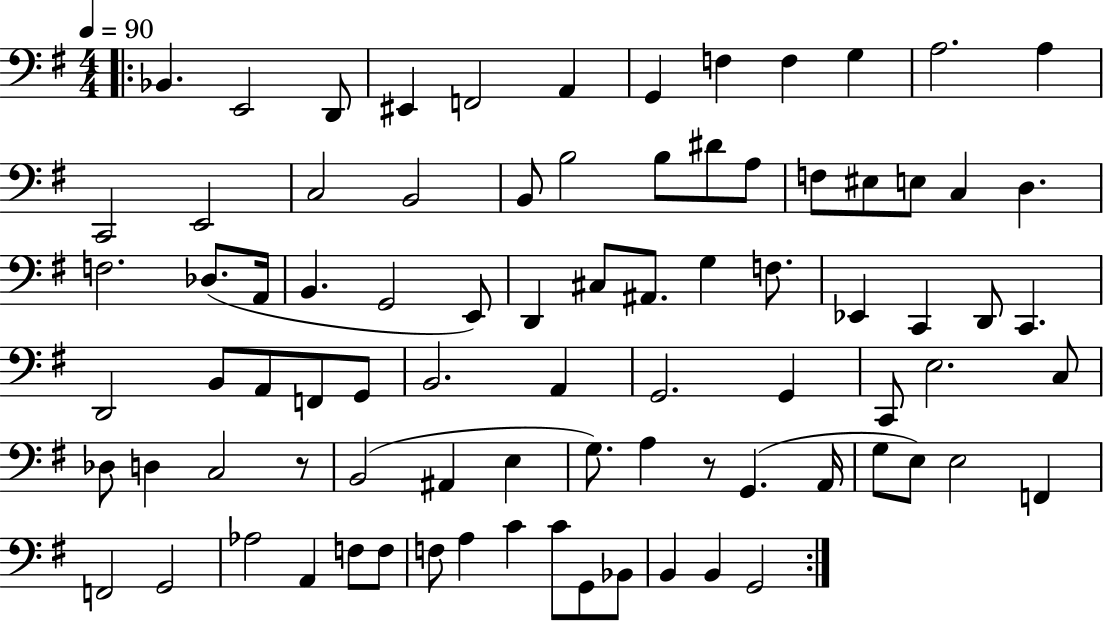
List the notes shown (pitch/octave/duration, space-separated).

Bb2/q. E2/h D2/e E#2/q F2/h A2/q G2/q F3/q F3/q G3/q A3/h. A3/q C2/h E2/h C3/h B2/h B2/e B3/h B3/e D#4/e A3/e F3/e E#3/e E3/e C3/q D3/q. F3/h. Db3/e. A2/s B2/q. G2/h E2/e D2/q C#3/e A#2/e. G3/q F3/e. Eb2/q C2/q D2/e C2/q. D2/h B2/e A2/e F2/e G2/e B2/h. A2/q G2/h. G2/q C2/e E3/h. C3/e Db3/e D3/q C3/h R/e B2/h A#2/q E3/q G3/e. A3/q R/e G2/q. A2/s G3/e E3/e E3/h F2/q F2/h G2/h Ab3/h A2/q F3/e F3/e F3/e A3/q C4/q C4/e G2/e Bb2/e B2/q B2/q G2/h